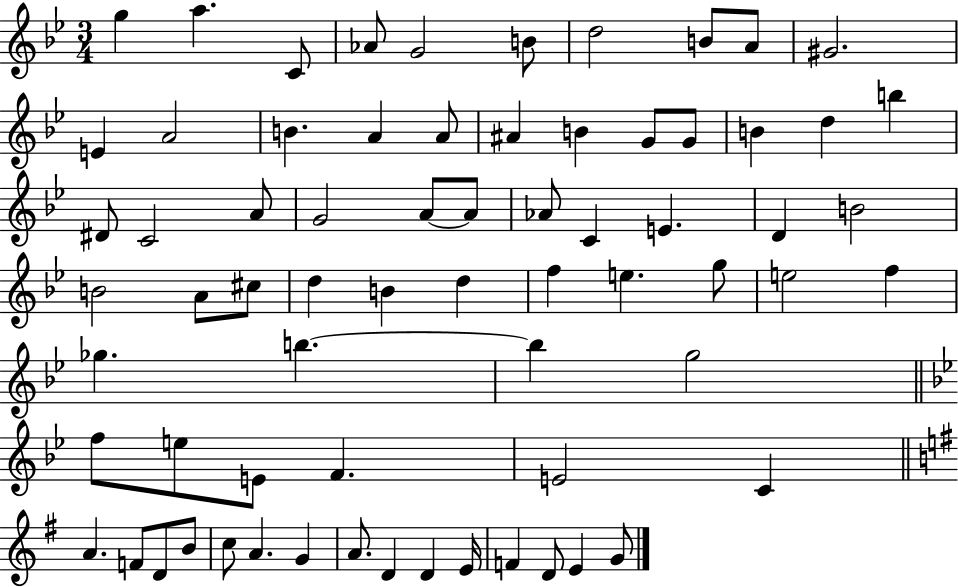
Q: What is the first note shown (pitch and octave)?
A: G5